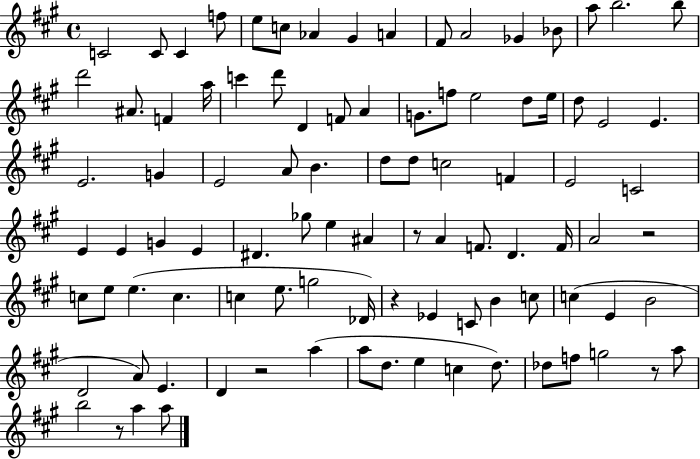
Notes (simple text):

C4/h C4/e C4/q F5/e E5/e C5/e Ab4/q G#4/q A4/q F#4/e A4/h Gb4/q Bb4/e A5/e B5/h. B5/e D6/h A#4/e. F4/q A5/s C6/q D6/e D4/q F4/e A4/q G4/e. F5/e E5/h D5/e E5/s D5/e E4/h E4/q. E4/h. G4/q E4/h A4/e B4/q. D5/e D5/e C5/h F4/q E4/h C4/h E4/q E4/q G4/q E4/q D#4/q. Gb5/e E5/q A#4/q R/e A4/q F4/e. D4/q. F4/s A4/h R/h C5/e E5/e E5/q. C5/q. C5/q E5/e. G5/h Db4/s R/q Eb4/q C4/e B4/q C5/e C5/q E4/q B4/h D4/h A4/e E4/q. D4/q R/h A5/q A5/e D5/e. E5/q C5/q D5/e. Db5/e F5/e G5/h R/e A5/e B5/h R/e A5/q A5/e